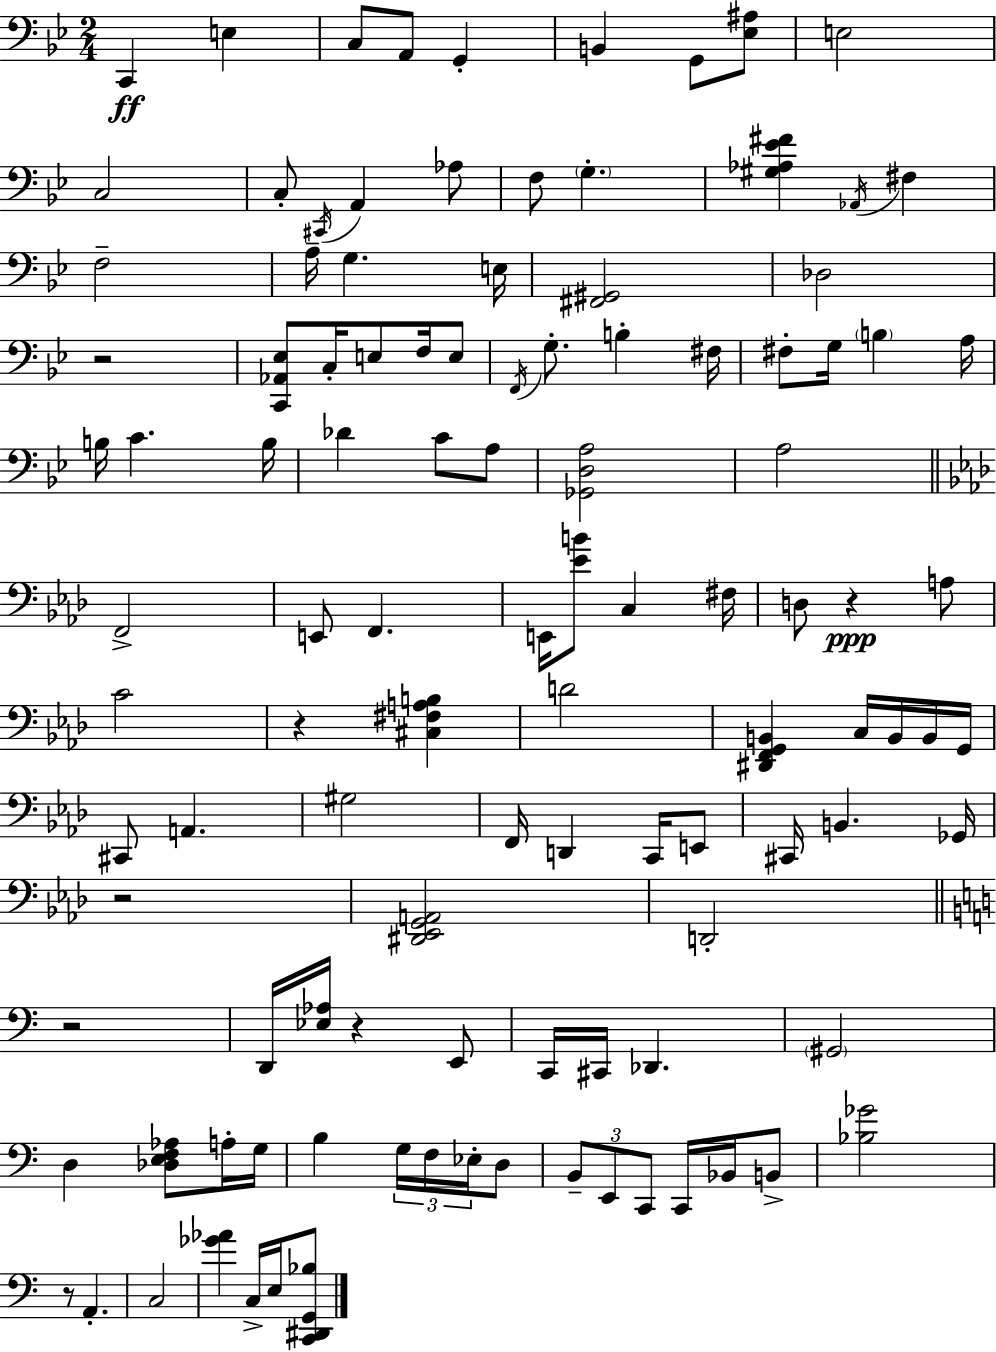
{
  \clef bass
  \numericTimeSignature
  \time 2/4
  \key bes \major
  c,4\ff e4 | c8 a,8 g,4-. | b,4 g,8 <ees ais>8 | e2 | \break c2 | c8-. \acciaccatura { cis,16 } a,4 aes8 | f8 \parenthesize g4.-. | <gis aes ees' fis'>4 \acciaccatura { aes,16 } fis4 | \break f2-- | a16-- g4. e16 | <fis, gis,>2 | des2 | \break r2 | <c, aes, ees>8 c16-. e8 f16 e8 | \acciaccatura { f,16 } g8.-. b4-. fis16 | fis8-. g16 \parenthesize b4 a16 | \break b16 c'4. b16 | des'4 c'8 a8 | <ges, d a>2 | a2 | \break \bar "||" \break \key aes \major f,2-> | e,8 f,4. | e,16 <ees' b'>8 c4 fis16 | d8 r4\ppp a8 | \break c'2 | r4 <cis fis a b>4 | d'2 | <dis, f, g, b,>4 c16 b,16 b,16 g,16 | \break cis,8 a,4. | gis2 | f,16 d,4 c,16 e,8 | cis,16 b,4. ges,16 | \break r2 | <dis, ees, g, a,>2 | d,2-. | \bar "||" \break \key c \major r2 | d,16 <ees aes>16 r4 e,8 | c,16 cis,16 des,4. | \parenthesize gis,2 | \break d4 <des e f aes>8 a16-. g16 | b4 \tuplet 3/2 { g16 f16 ees16-. } d8 | \tuplet 3/2 { b,8-- e,8 c,8 } c,16 bes,16 b,8-> | <bes ges'>2 | \break r8 a,4.-. | c2 | <ges' aes'>4 c16-> e16 <c, dis, g, bes>8 | \bar "|."
}